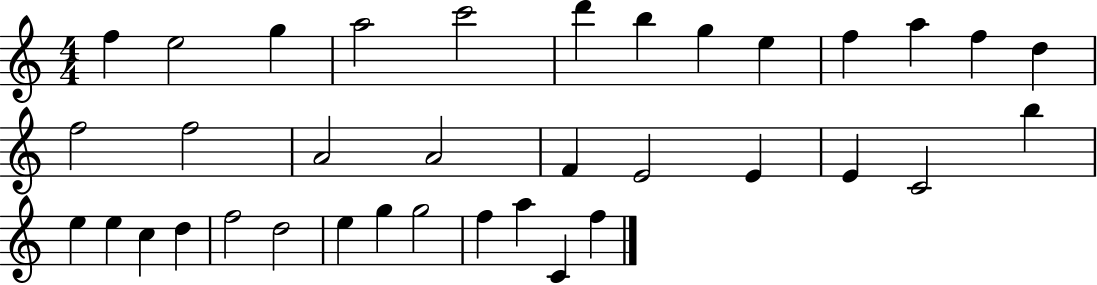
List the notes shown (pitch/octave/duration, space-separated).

F5/q E5/h G5/q A5/h C6/h D6/q B5/q G5/q E5/q F5/q A5/q F5/q D5/q F5/h F5/h A4/h A4/h F4/q E4/h E4/q E4/q C4/h B5/q E5/q E5/q C5/q D5/q F5/h D5/h E5/q G5/q G5/h F5/q A5/q C4/q F5/q